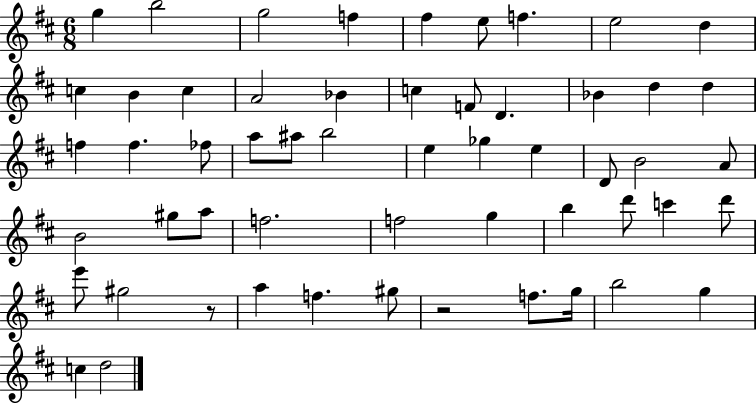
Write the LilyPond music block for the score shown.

{
  \clef treble
  \numericTimeSignature
  \time 6/8
  \key d \major
  g''4 b''2 | g''2 f''4 | fis''4 e''8 f''4. | e''2 d''4 | \break c''4 b'4 c''4 | a'2 bes'4 | c''4 f'8 d'4. | bes'4 d''4 d''4 | \break f''4 f''4. fes''8 | a''8 ais''8 b''2 | e''4 ges''4 e''4 | d'8 b'2 a'8 | \break b'2 gis''8 a''8 | f''2. | f''2 g''4 | b''4 d'''8 c'''4 d'''8 | \break e'''8 gis''2 r8 | a''4 f''4. gis''8 | r2 f''8. g''16 | b''2 g''4 | \break c''4 d''2 | \bar "|."
}